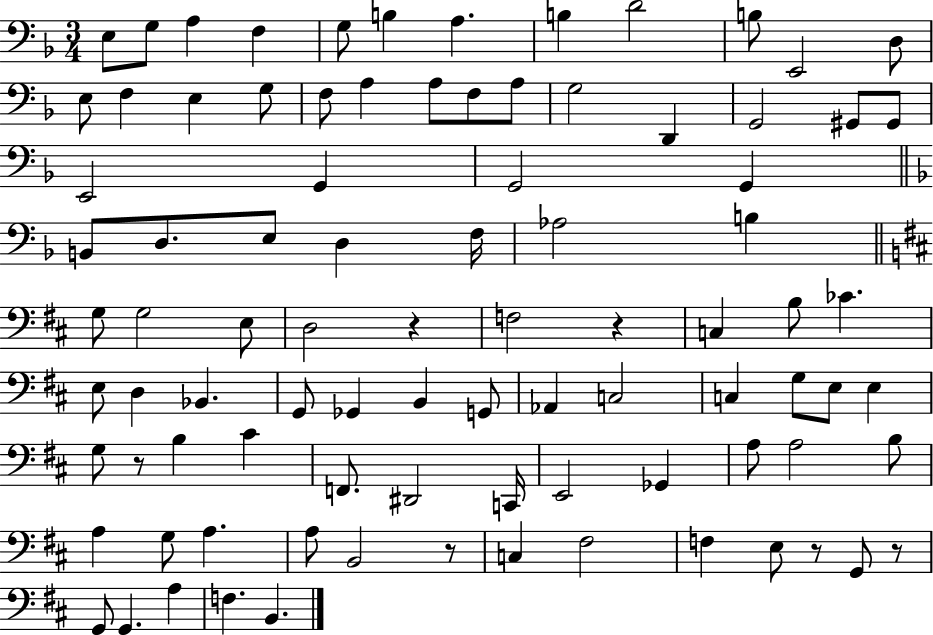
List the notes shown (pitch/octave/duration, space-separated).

E3/e G3/e A3/q F3/q G3/e B3/q A3/q. B3/q D4/h B3/e E2/h D3/e E3/e F3/q E3/q G3/e F3/e A3/q A3/e F3/e A3/e G3/h D2/q G2/h G#2/e G#2/e E2/h G2/q G2/h G2/q B2/e D3/e. E3/e D3/q F3/s Ab3/h B3/q G3/e G3/h E3/e D3/h R/q F3/h R/q C3/q B3/e Cb4/q. E3/e D3/q Bb2/q. G2/e Gb2/q B2/q G2/e Ab2/q C3/h C3/q G3/e E3/e E3/q G3/e R/e B3/q C#4/q F2/e. D#2/h C2/s E2/h Gb2/q A3/e A3/h B3/e A3/q G3/e A3/q. A3/e B2/h R/e C3/q F#3/h F3/q E3/e R/e G2/e R/e G2/e G2/q. A3/q F3/q. B2/q.